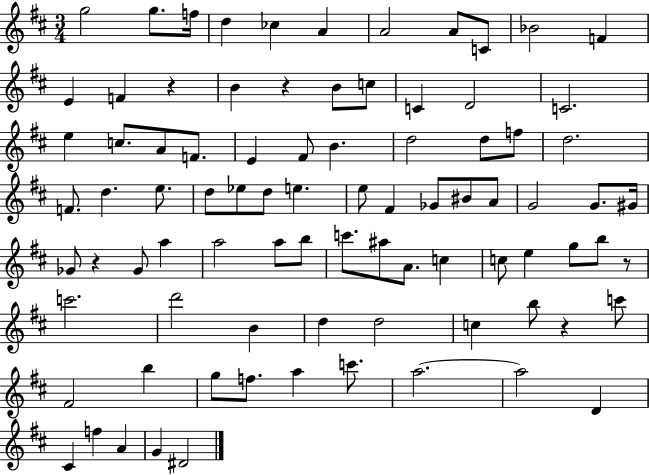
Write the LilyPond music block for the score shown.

{
  \clef treble
  \numericTimeSignature
  \time 3/4
  \key d \major
  g''2 g''8. f''16 | d''4 ces''4 a'4 | a'2 a'8 c'8 | bes'2 f'4 | \break e'4 f'4 r4 | b'4 r4 b'8 c''8 | c'4 d'2 | c'2. | \break e''4 c''8. a'8 f'8. | e'4 fis'8 b'4. | d''2 d''8 f''8 | d''2. | \break f'8. d''4. e''8. | d''8 ees''8 d''8 e''4. | e''8 fis'4 ges'8 bis'8 a'8 | g'2 g'8. gis'16 | \break ges'8 r4 ges'8 a''4 | a''2 a''8 b''8 | c'''8. ais''8 a'8. c''4 | c''8 e''4 g''8 b''8 r8 | \break c'''2. | d'''2 b'4 | d''4 d''2 | c''4 b''8 r4 c'''8 | \break fis'2 b''4 | g''8 f''8. a''4 c'''8. | a''2.~ | a''2 d'4 | \break cis'4 f''4 a'4 | g'4 dis'2 | \bar "|."
}